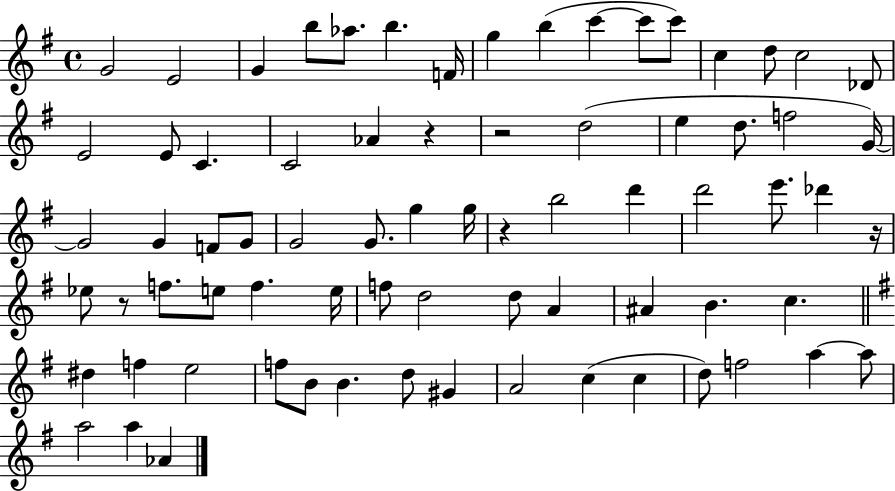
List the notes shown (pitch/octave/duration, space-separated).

G4/h E4/h G4/q B5/e Ab5/e. B5/q. F4/s G5/q B5/q C6/q C6/e C6/e C5/q D5/e C5/h Db4/e E4/h E4/e C4/q. C4/h Ab4/q R/q R/h D5/h E5/q D5/e. F5/h G4/s G4/h G4/q F4/e G4/e G4/h G4/e. G5/q G5/s R/q B5/h D6/q D6/h E6/e. Db6/q R/s Eb5/e R/e F5/e. E5/e F5/q. E5/s F5/e D5/h D5/e A4/q A#4/q B4/q. C5/q. D#5/q F5/q E5/h F5/e B4/e B4/q. D5/e G#4/q A4/h C5/q C5/q D5/e F5/h A5/q A5/e A5/h A5/q Ab4/q